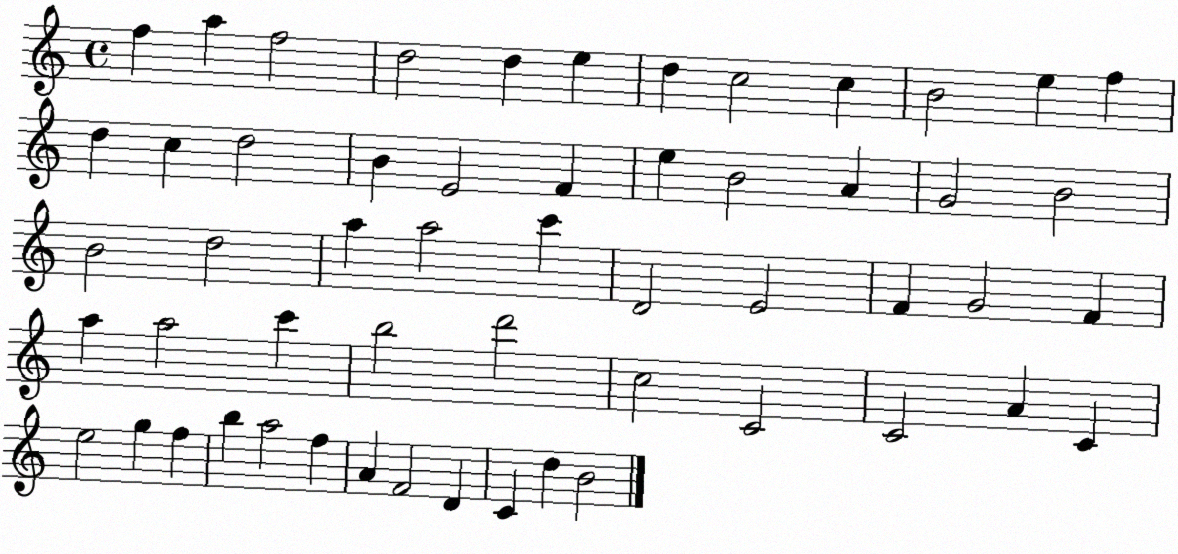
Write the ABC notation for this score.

X:1
T:
M:C
L:1/8
K:C
f2 a2 f4 | d4 d2 e2 | d2 c4 c2 | B4 e2 f2 |
d2 c2 d4 | B2 E4 F2 | e2 B4 A2 | G4 B4 |
B4 d4 | a2 a4 c'2 | D4 E4 | F2 G4 F2 |
a2 a4 c'2 | b4 d'4 | c4 C4 | C4 A2 C2 |
e4 g2 f2 | b2 a4 f2 | A2 F4 D2 | C2 d2 B4 |]